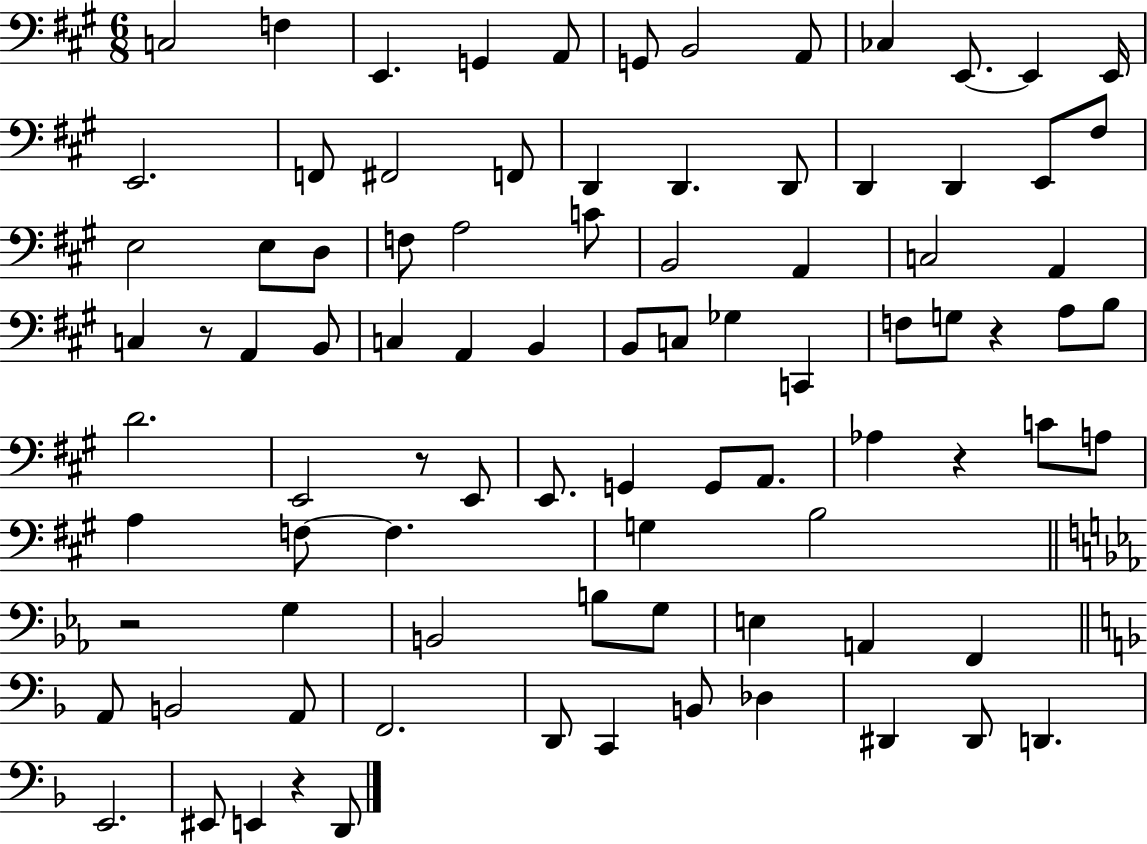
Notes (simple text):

C3/h F3/q E2/q. G2/q A2/e G2/e B2/h A2/e Cb3/q E2/e. E2/q E2/s E2/h. F2/e F#2/h F2/e D2/q D2/q. D2/e D2/q D2/q E2/e F#3/e E3/h E3/e D3/e F3/e A3/h C4/e B2/h A2/q C3/h A2/q C3/q R/e A2/q B2/e C3/q A2/q B2/q B2/e C3/e Gb3/q C2/q F3/e G3/e R/q A3/e B3/e D4/h. E2/h R/e E2/e E2/e. G2/q G2/e A2/e. Ab3/q R/q C4/e A3/e A3/q F3/e F3/q. G3/q B3/h R/h G3/q B2/h B3/e G3/e E3/q A2/q F2/q A2/e B2/h A2/e F2/h. D2/e C2/q B2/e Db3/q D#2/q D#2/e D2/q. E2/h. E#2/e E2/q R/q D2/e